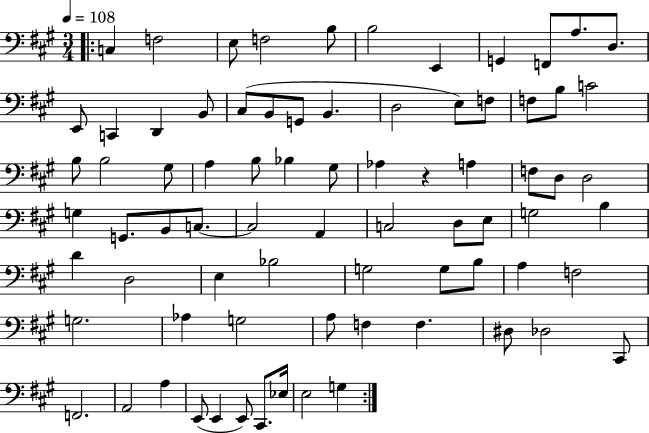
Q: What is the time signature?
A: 3/4